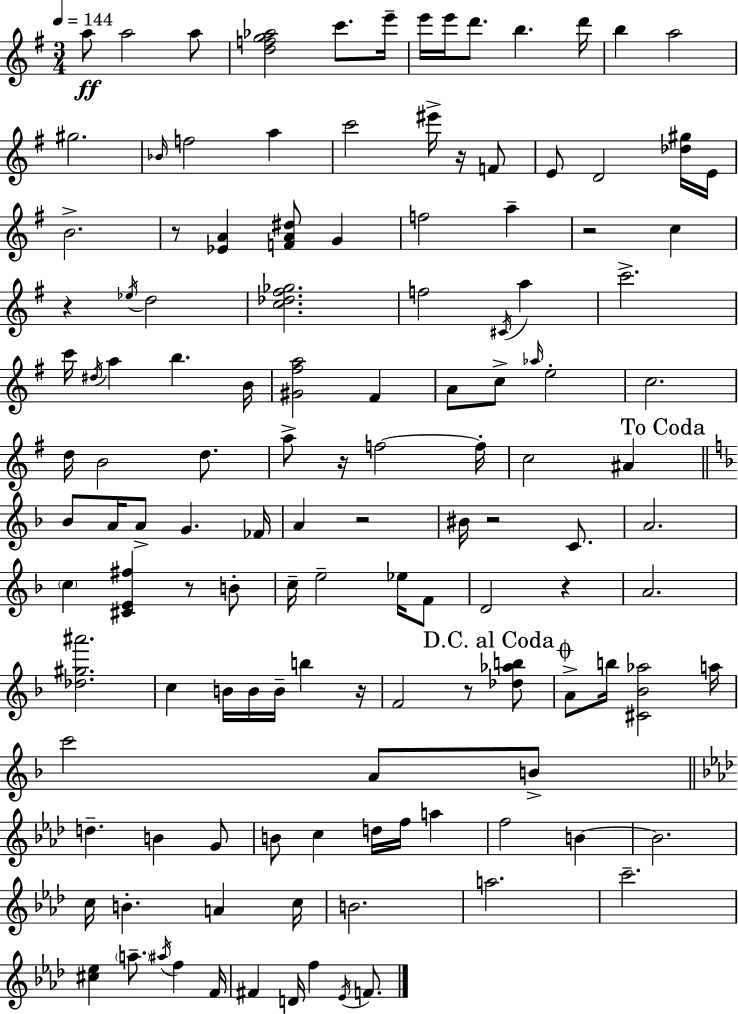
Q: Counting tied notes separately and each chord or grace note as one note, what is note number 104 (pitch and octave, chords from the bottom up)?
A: B4